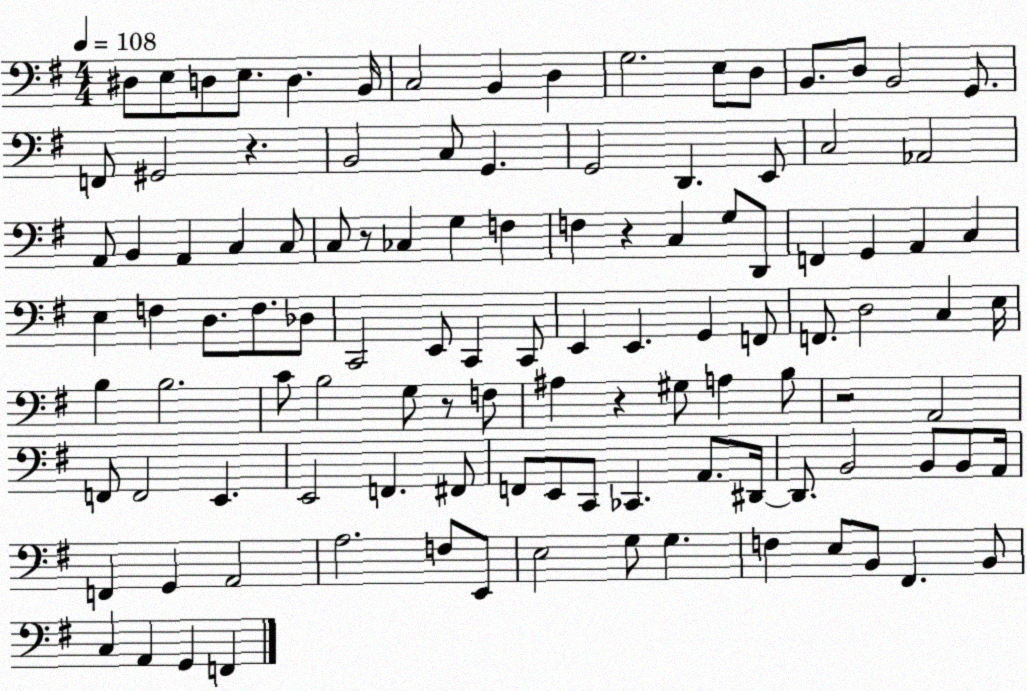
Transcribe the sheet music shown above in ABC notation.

X:1
T:
M:4/4
L:1/8
Q:1/4=108
K:G clef=bass
^D, E, =D, E,3/2 =D,3 B,,/2 | C,4 B,,2 D,2 | G,6 E, D, | B,,3/2 D, B,,4 G,,3/2 |
=F,, ^G,,4 z3 | B,,4 C, G,,3 | G,,4 D,,3 E,, | C,4 _A,,4 |
A,, B,,2 A,,2 C,2 C, | C, z _C,2 G,2 =F,2 | =F,2 z2 C,2 G, D,, | =F,,2 G,,2 A,,2 C,2 |
E,2 =F,2 D,3/2 =F,3/2 _D, | C,,4 E,, C,,2 C,, | E,,2 E,,3 G,,2 =F,, | =F,,3/2 D,4 C,2 E,/2 |
B,2 B,6 | C B,4 G, z =F, | ^A,2 z2 ^G, =A,2 B, | z4 A,,4 |
=F,, =F,,4 E,,3 | E,,4 =F,,3 ^F,, | =F,, E,, C,, _C,,3 A,,3/2 ^D,,/2- | ^D,,3/2 B,,4 B,, B,, A,,/2 |
=F,,2 G,,2 A,,4 | A,6 =F, E,, | E,4 G, G,3 | =F,2 E, B,, ^F,,3 B,, |
C,2 A,,2 G,,2 =F,,2 |]